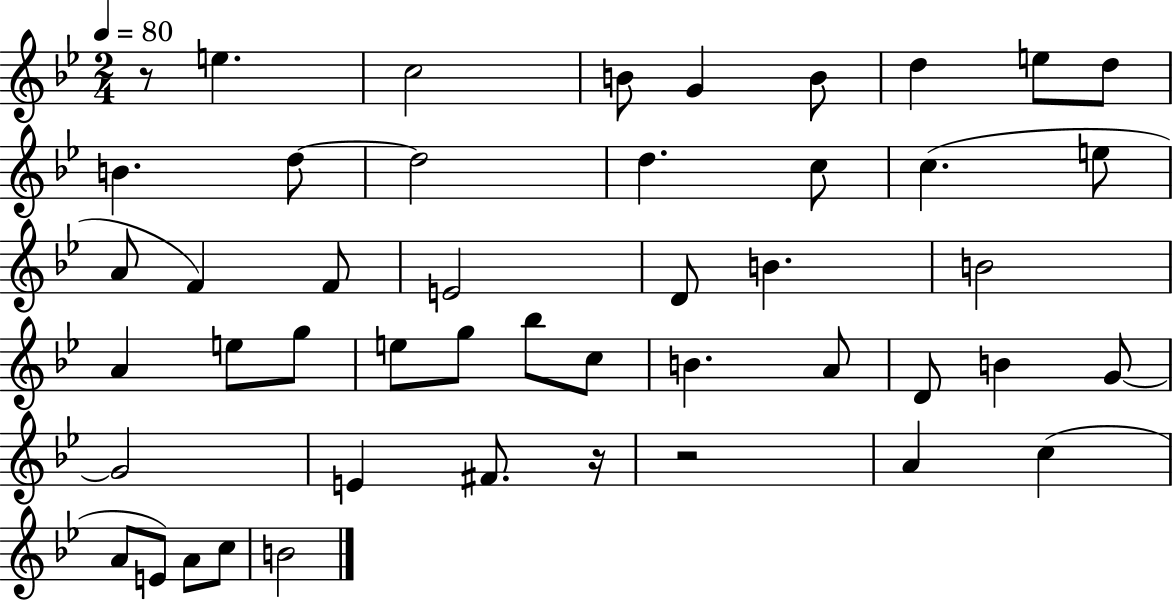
R/e E5/q. C5/h B4/e G4/q B4/e D5/q E5/e D5/e B4/q. D5/e D5/h D5/q. C5/e C5/q. E5/e A4/e F4/q F4/e E4/h D4/e B4/q. B4/h A4/q E5/e G5/e E5/e G5/e Bb5/e C5/e B4/q. A4/e D4/e B4/q G4/e G4/h E4/q F#4/e. R/s R/h A4/q C5/q A4/e E4/e A4/e C5/e B4/h